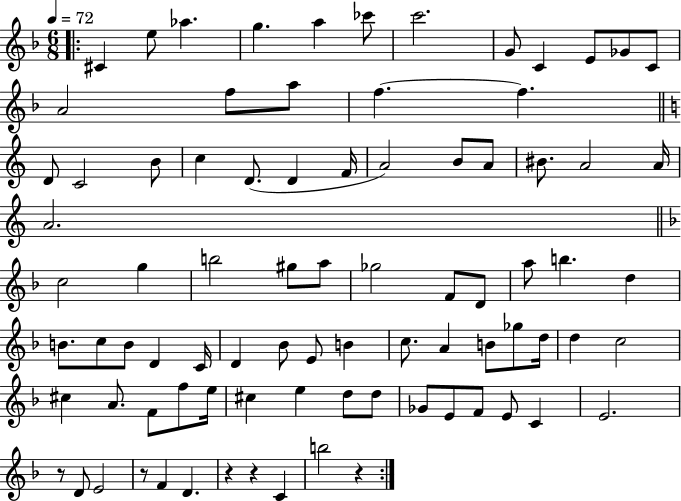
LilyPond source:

{
  \clef treble
  \numericTimeSignature
  \time 6/8
  \key f \major
  \tempo 4 = 72
  \repeat volta 2 { \bar ".|:" cis'4 e''8 aes''4. | g''4. a''4 ces'''8 | c'''2. | g'8 c'4 e'8 ges'8 c'8 | \break a'2 f''8 a''8 | f''4.~ f''4. | \bar "||" \break \key c \major d'8 c'2 b'8 | c''4 d'8.( d'4 f'16 | a'2) b'8 a'8 | bis'8. a'2 a'16 | \break a'2. | \bar "||" \break \key f \major c''2 g''4 | b''2 gis''8 a''8 | ges''2 f'8 d'8 | a''8 b''4. d''4 | \break b'8. c''8 b'8 d'4 c'16 | d'4 bes'8 e'8 b'4 | c''8. a'4 b'8 ges''8 d''16 | d''4 c''2 | \break cis''4 a'8. f'8 f''8 e''16 | cis''4 e''4 d''8 d''8 | ges'8 e'8 f'8 e'8 c'4 | e'2. | \break r8 d'8 e'2 | r8 f'4 d'4. | r4 r4 c'4 | b''2 r4 | \break }
}